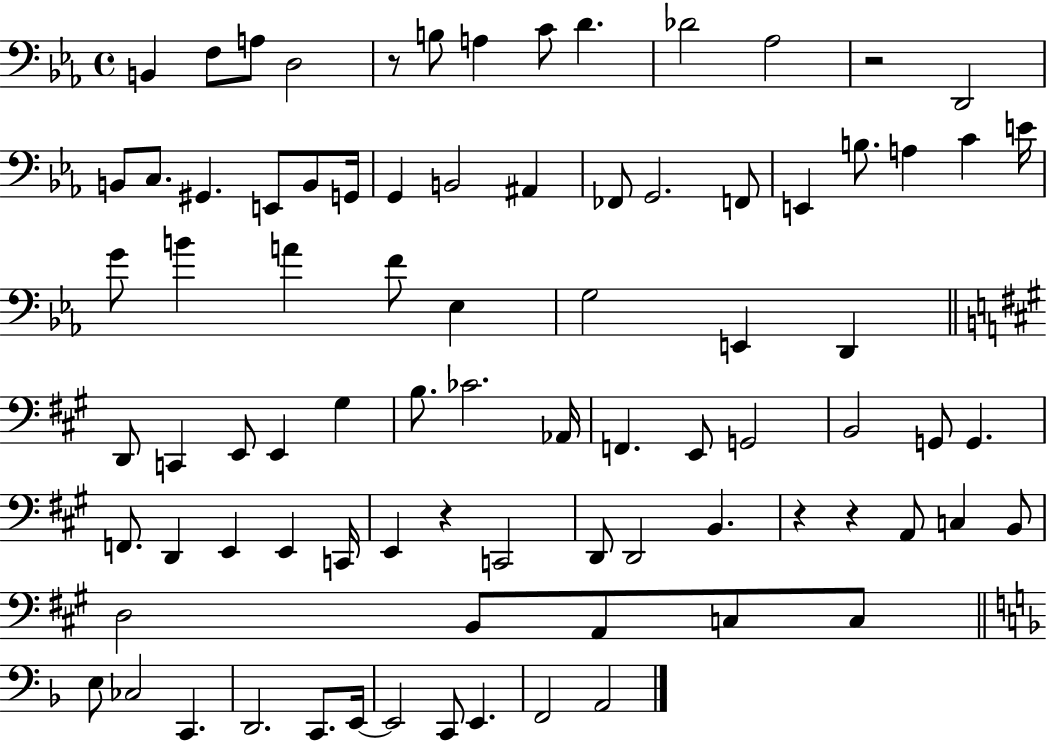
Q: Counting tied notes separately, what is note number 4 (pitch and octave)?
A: D3